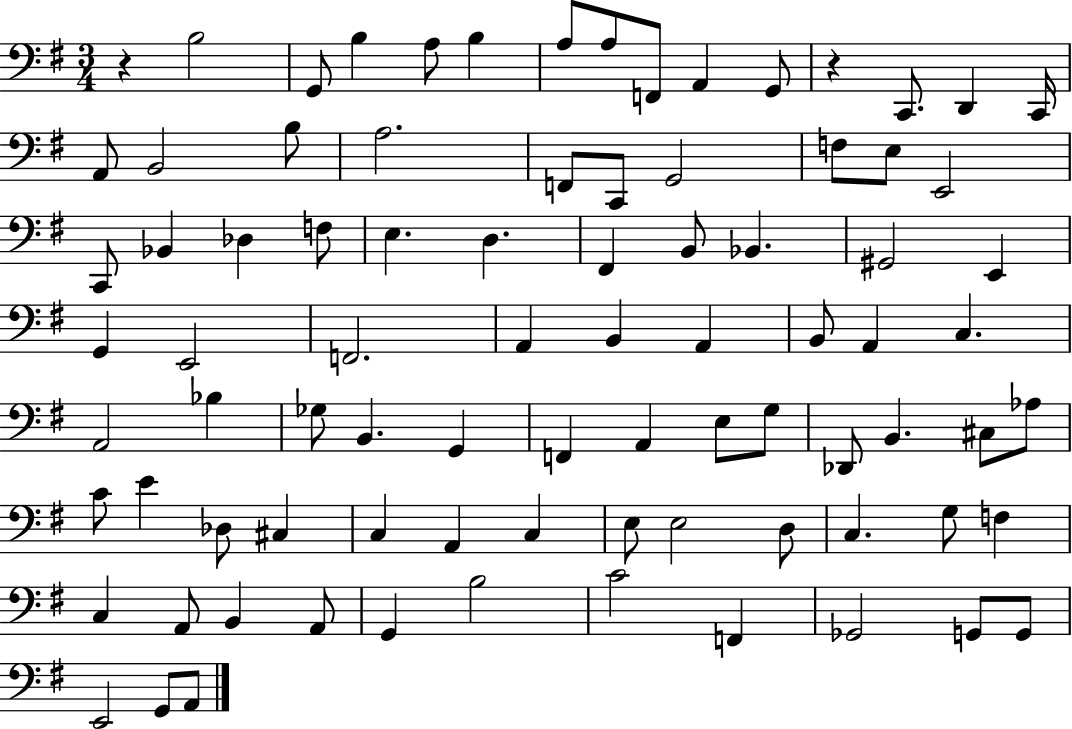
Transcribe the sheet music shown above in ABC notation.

X:1
T:
M:3/4
L:1/8
K:G clef=bass
z2 B,4 | G,, B,2 A, B,2 | A, A, =F,, A,,2 G,, | z2 C,,3/2 D,,2 C,,/2 |
A,, B,,4 B, | A,6 | =F,, C,, G,,4 | =F, E, E,,4 |
C,, _B,,2 _D,2 =F, | E,3 D,3 | F,,2 B,, _B,,3 | ^G,,4 E,,2 |
G,,2 E,,4 | =F,,6 | A,,2 B,,2 A,,2 | B,, A,,2 C,3 |
A,,4 _B,2 | _G, B,,3 =G,,2 | =F,,2 A,,2 E, G, | _D,, B,,3 ^C, _A, |
C E2 _D, ^C,2 | C,2 A,,2 C,2 | E, E,4 D, | C,3 G, =F,2 |
C,2 A,, B,,2 A,, | G,,2 B,4 | C4 =F,,2 | _G,,4 =G,, =G,, |
E,,4 G,, A,, |]